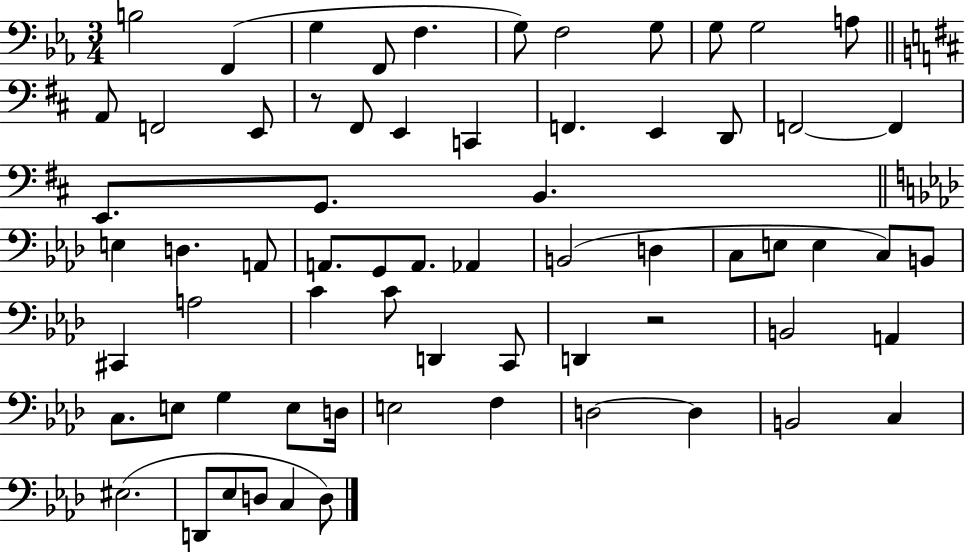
{
  \clef bass
  \numericTimeSignature
  \time 3/4
  \key ees \major
  b2 f,4( | g4 f,8 f4. | g8) f2 g8 | g8 g2 a8 | \break \bar "||" \break \key b \minor a,8 f,2 e,8 | r8 fis,8 e,4 c,4 | f,4. e,4 d,8 | f,2~ f,4 | \break e,8. g,8. b,4. | \bar "||" \break \key aes \major e4 d4. a,8 | a,8. g,8 a,8. aes,4 | b,2( d4 | c8 e8 e4 c8) b,8 | \break cis,4 a2 | c'4 c'8 d,4 c,8 | d,4 r2 | b,2 a,4 | \break c8. e8 g4 e8 d16 | e2 f4 | d2~ d4 | b,2 c4 | \break eis2.( | d,8 ees8 d8 c4 d8) | \bar "|."
}